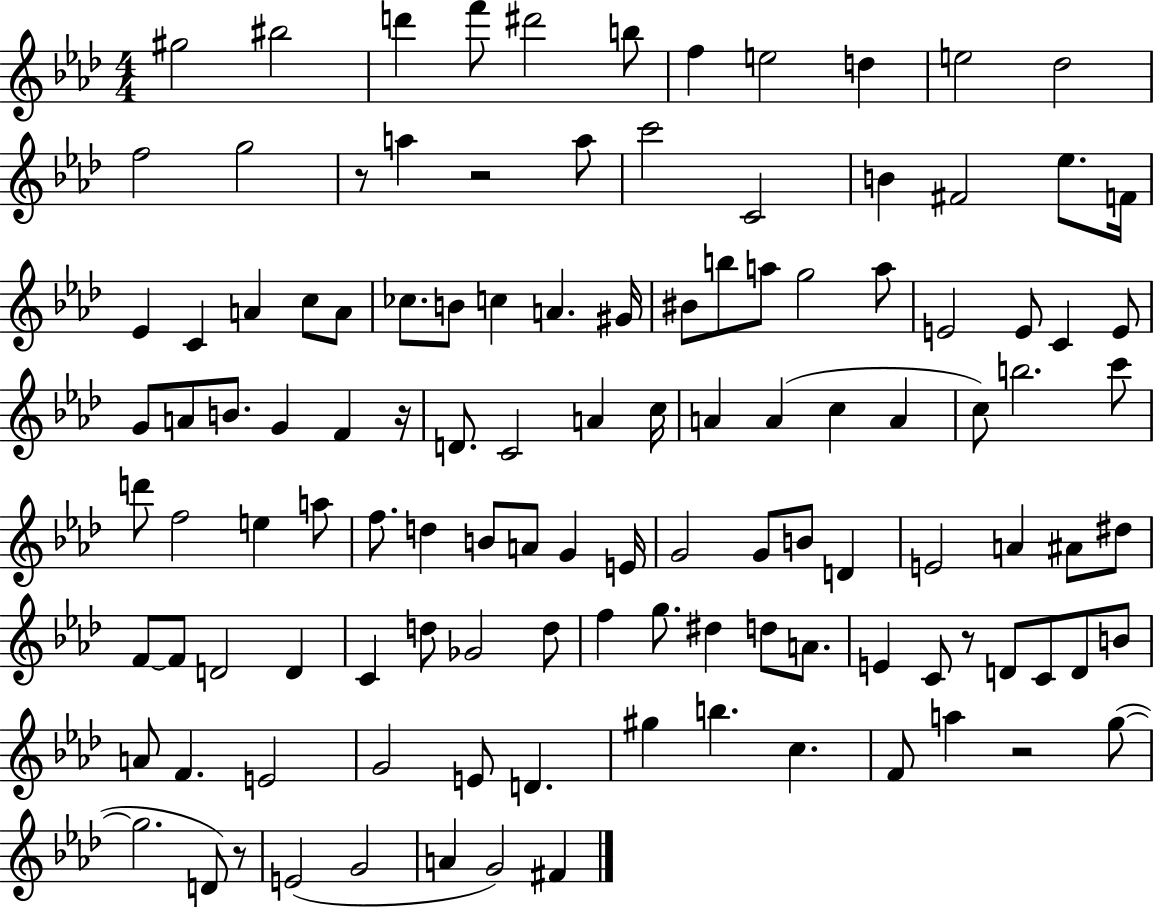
X:1
T:
M:4/4
L:1/8
K:Ab
^g4 ^b4 | =d'2 f' ^d'4 =b | f2 =e4 =d2 | =e4 d4 |
f4 g4 | z =a2 z4 =a | c'4 C4 | =B2 ^F4 e3/2 =F/2 |
E2 C2 =A2 c =A | _c3/2 =B =c2 =A3 ^G/2 | ^B =b =a g4 =a | =E4 =E C2 =E |
G =A =B3/2 G2 F2 z/2 | =D3/2 C4 =A2 c/2 | =A2 (=A2 c2 =A2 | c) =b6 c' |
=d' f4 =e2 =a | f3/2 =d2 =B =A G2 =E/2 | G4 G =B =D2 | =E4 =A2 ^A ^d |
F- F =D4 =D2 | C2 =d _G4 =d | f2 g3/2 ^d2 =d =A3/2 | =E2 C z =D C =D =B |
=A F3 =E4 | G4 =E =D3 | ^g2 =b3 c3 | F =a2 z4 (g- |
g6 =D) z | (=E4 G4 | =A2 G4) ^F2 |]